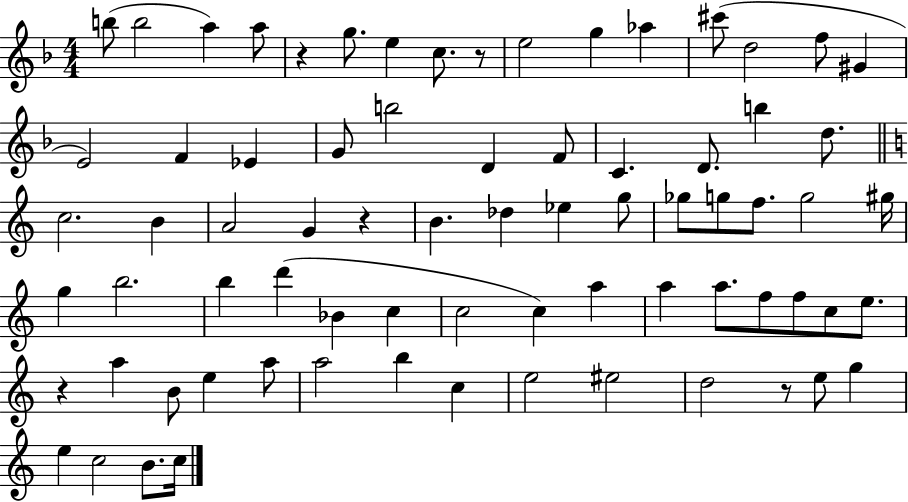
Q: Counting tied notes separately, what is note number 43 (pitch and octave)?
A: Bb4